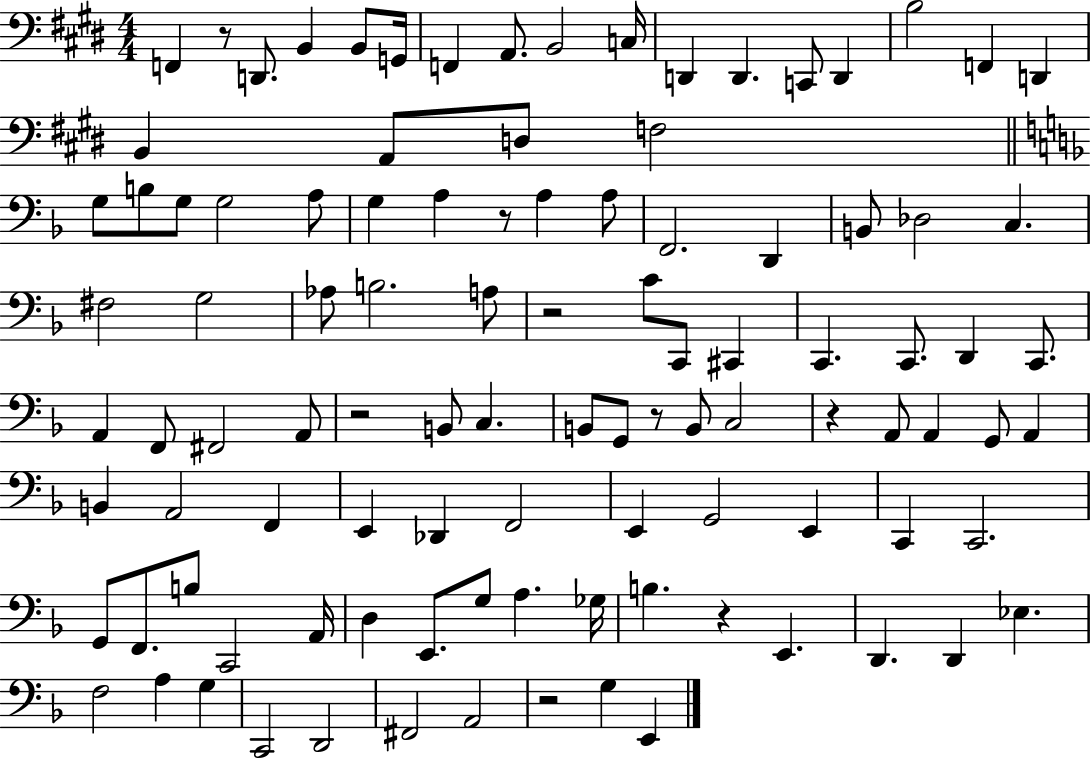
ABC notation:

X:1
T:
M:4/4
L:1/8
K:E clef=bass
=F,,2 z =D,,3/2 B,,2 B,, =G,,/2 | =F,,2 A,,3/2 B,,4 =C,/2 | =D,,2 =D,,3 =C,, =D,,2 | B,4 =F,,2 =D,,2 |
B,,2 A,, =D, =F,4 ||
K:F clef=bass
G, =B, G, G,4 A, | G,2 A,2 z A,2 A, | F,,6 D,,2 | =B,, _D,4 C,3 |
^F,4 G,4 | _A, =B,6 =A, | z4 C C,, ^C,,2 | C,,3 C,,3/2 D,,2 C,,3/2 |
A,,2 F,, ^F,,4 A,, | z4 =B,, C,3 | =B,, G,, z =B,, C,4 | z2 A,, A,,2 G,, A,,2 |
=B,,2 A,,4 F,,2 | E,,2 _D,,2 F,,4 | E,,2 G,,4 E,,2 | C,,2 C,,6 |
G,, F,,3/2 =B, C,,4 A,,/2 | D,2 E,,3/2 G, A,3 _G,/2 | =B,3 z2 E,,3 | D,,3 D,,2 _E,3 |
F,4 A,2 G,2 | C,,4 D,,4 | ^F,,4 A,,4 | z4 G,2 E,,2 |]